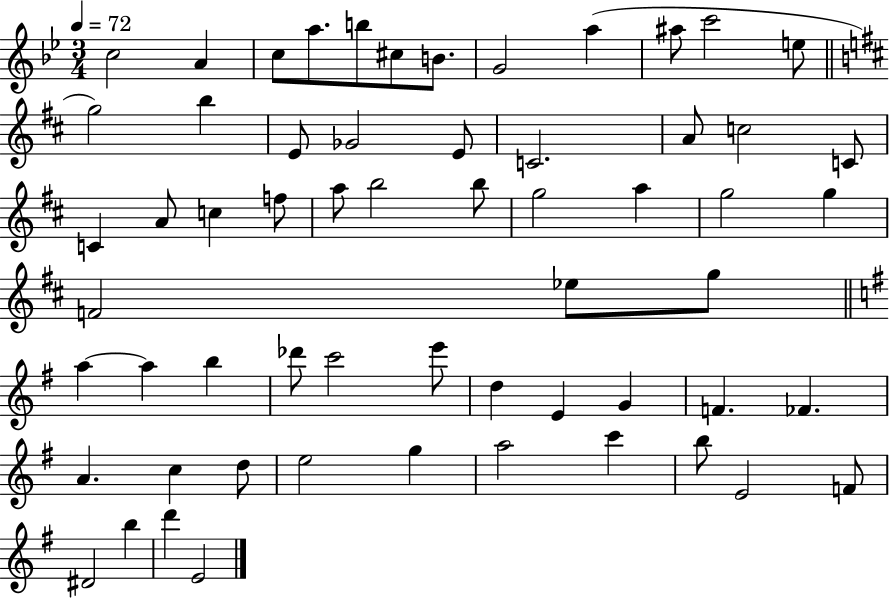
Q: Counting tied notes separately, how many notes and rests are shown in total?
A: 60